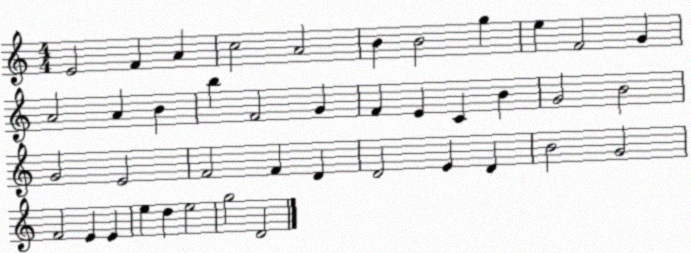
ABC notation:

X:1
T:
M:4/4
L:1/8
K:C
E4 F2 A2 | c4 A4 | B2 B4 g2 | e2 F4 G2 |
A4 A2 B2 | b2 F4 G2 | F2 E2 C2 B2 | G4 B4 |
G4 E4 | F4 F2 D2 | D4 E2 D2 | B4 G4 |
F4 E2 E2 | e2 d2 e4 | g4 D4 |]